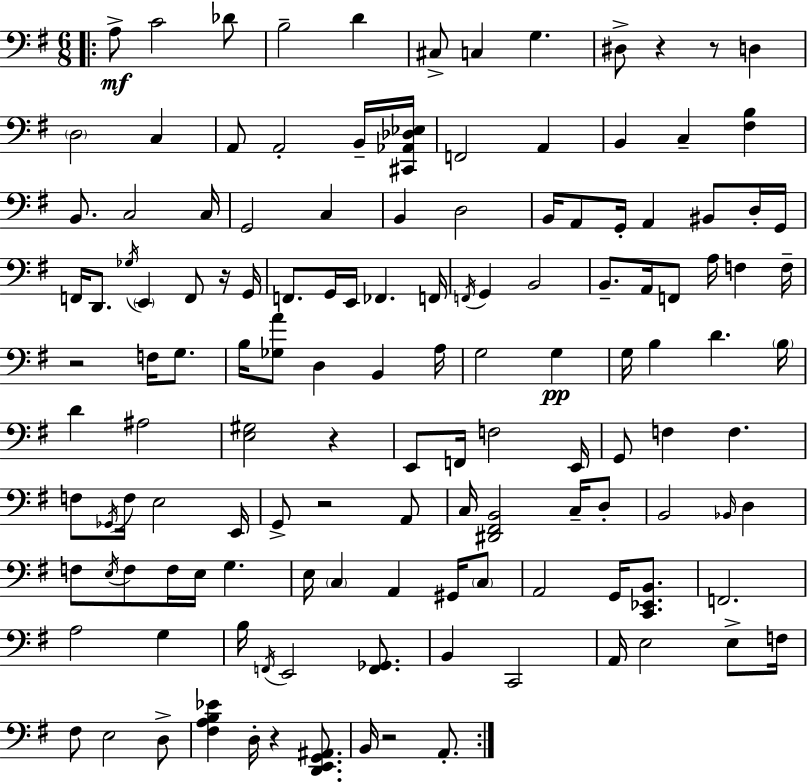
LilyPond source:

{
  \clef bass
  \numericTimeSignature
  \time 6/8
  \key e \minor
  \repeat volta 2 { \bar ".|:" a8->\mf c'2 des'8 | b2-- d'4 | cis8-> c4 g4. | dis8-> r4 r8 d4 | \break \parenthesize d2 c4 | a,8 a,2-. b,16-- <cis, aes, des ees>16 | f,2 a,4 | b,4 c4-- <fis b>4 | \break b,8. c2 c16 | g,2 c4 | b,4 d2 | b,16 a,8 g,16-. a,4 bis,8 d16-. g,16 | \break f,16 d,8. \acciaccatura { ges16 } \parenthesize e,4 f,8 r16 g,16 | f,8. g,16 e,16 fes,4. f,16 | \acciaccatura { f,16 } g,4 b,2 | b,8.-- a,16 f,8 a16 f4 f16-- | \break r2 f16 g8. | b16 <ges a'>8 d4 b,4 a16 | g2 g4\pp | g16 b4 d'4. \parenthesize b16 | \break d'4 ais2 | <e gis>2 r4 | e,8 f,16 f2 e,16 | g,8 f4 f4. | \break f8 \acciaccatura { ges,16 } f16 e2 e,16 | g,8-> r2 a,8 | c16 <dis, fis, b,>2 c16-- d8-. | b,2 \grace { bes,16 } d4 | \break f8 \acciaccatura { e16 } f8 f16 e16 g4. | e16 \parenthesize c4 a,4 gis,16 \parenthesize c8 | a,2 g,16 <c, ees, b,>8. | f,2. | \break a2 g4 | b16 \acciaccatura { f,16 } e,2 <f, ges,>8. | b,4 c,2 | a,16 e2 e8-> f16 | \break fis8 e2 d8-> | <fis a b ees'>4 d16-. r4 <d, e, g, ais,>8. | b,16 r2 a,8.-. | }
}